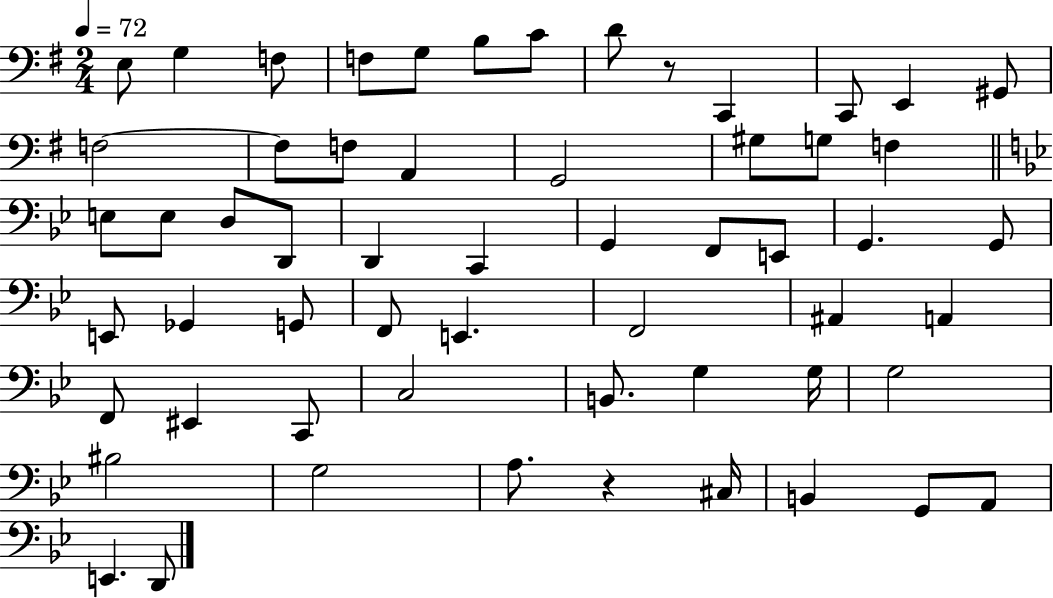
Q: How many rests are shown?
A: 2